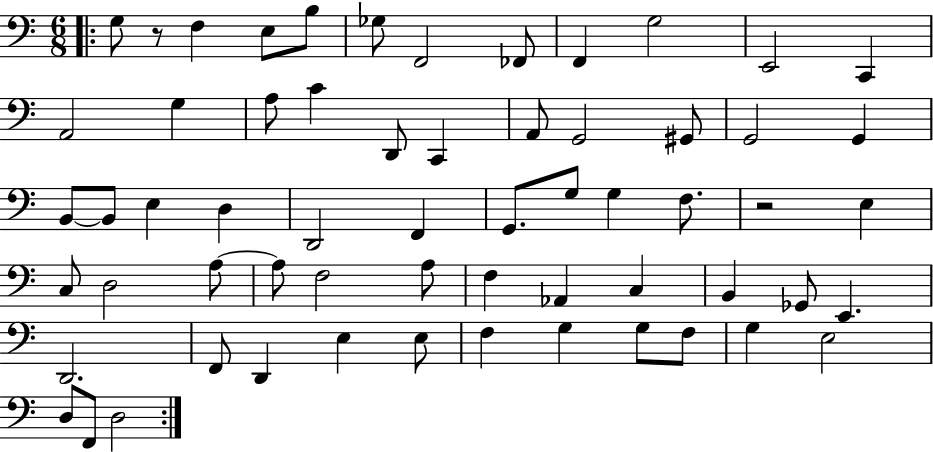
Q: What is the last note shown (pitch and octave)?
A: D3